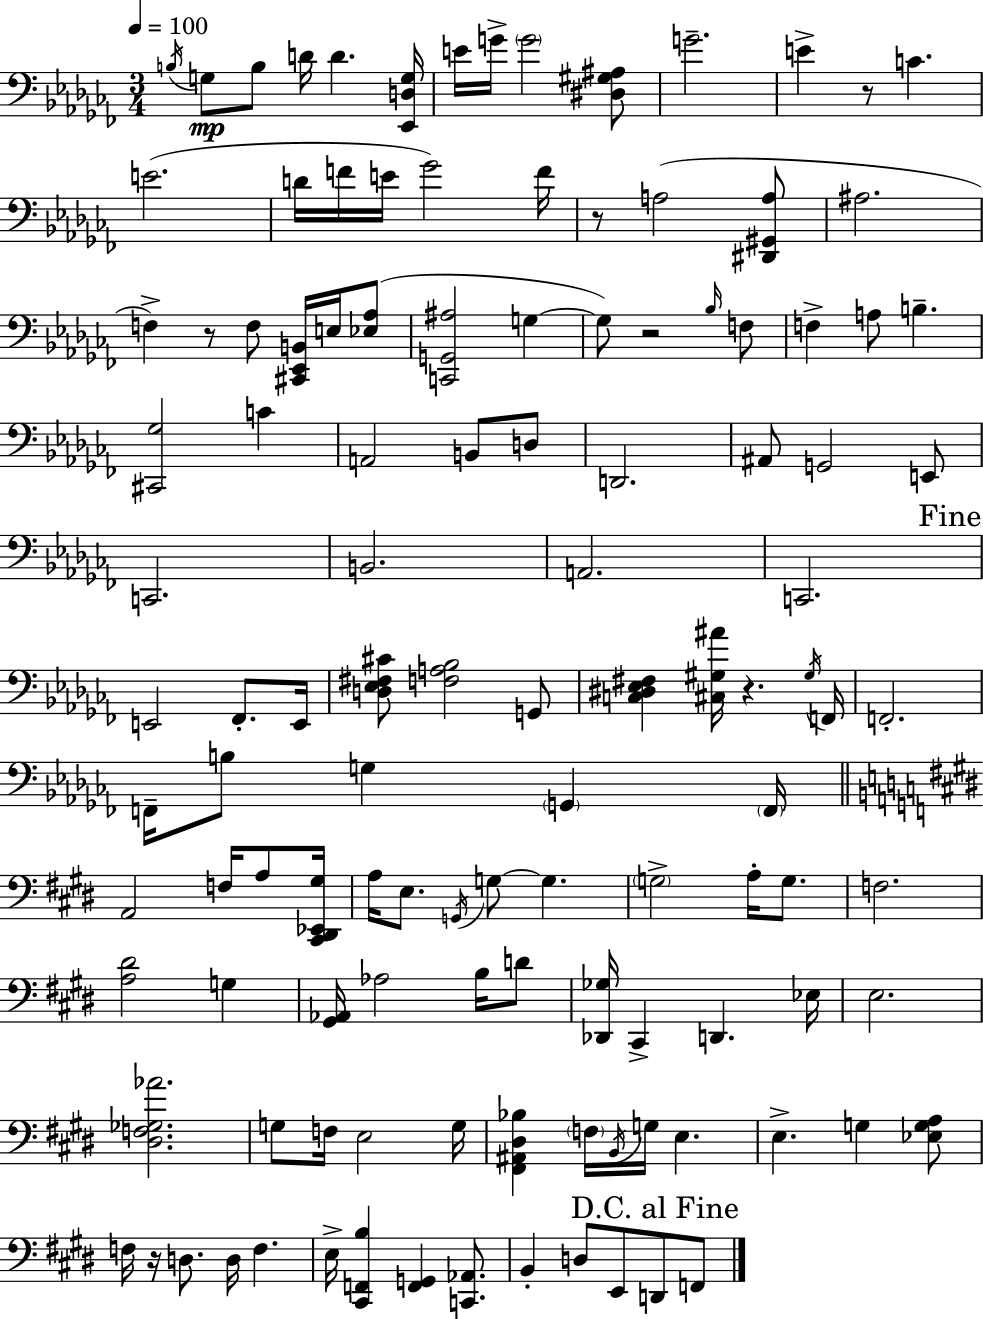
X:1
T:
M:3/4
L:1/8
Q:1/4=100
K:Abm clef=bass
{/=B,/2} !mp!=G, =B, =D/2 =D3 [E,,=D,=G,]/2 | =E/2 !accent!=G/2 =G4 [^D,^G,^A,] | !tenuto!=G6 | !accent!=E2 z =C3 |
(=E6 | =D/2 =F/2 =E/2 G4) =F/2 | z (=A,4 [^D,,^G,,=A,] | ^A,6 |
!accent!=F,2) z =F, [^C,,E,,=B,,]/2 =E,/2 ([_E,A,] | [=C,,=G,,^A,]4 =G,2- | =G,) z4 {B,/2} =F, | !accent!=F,2 =A, !tenuto!=B,3 |
[^C,,G,]4 =C2 | =A,,4 =B,, =D, | =D,,6 | ^A,, =G,,4 =E,, |
=C,,6 | =B,,6 | =A,,6 | =C,,6 "^Fine"|
=E,,4 .F,,3/2 =E,,/2 | [=D,E,^F,^C] [=F,=A,B,]4 =G,, | [=C,^D,E,^F,]2 [^C,^G,^A]/2 z3 {/^G,/2} =F,,/2 | .=F,,6 |
!tenuto!=F,,/2 =B, =G,2 =G,,2 =F,,/2 ||
K:E clef=bass
A,,4 =F,/2 A, [C,,D,,_E,,G,]/2 | A,/2 E,3/2 {/=G,,/2} =G,- =G,3 | !accent!=G,4 .A,/2 =G,3/2 | =F,6 |
[A,D]4 =G,2 | [G,,_A,,]/2 _A,4 B,/2 =D | [_D,,_G,]/2 !accent!C,,2 =D,,3 _E,/2 | E,6 |
[D,=F,_G,_A]6 | =G, =F,/2 E,4 =G,/2 | [F,,^A,,D,_B,]2 =F,/2 {/=B,,/2} =G,/2 E,3 | !accent!E,3 =G,2 [_E,=G,A,] |
=F,/2 z/2 =D,3/2 =D,/2 =F,3 | !accent!E,/2 [C,,=F,,B,]2 [=F,,=G,,]2 [=C,,_A,,]3/2 | .B,,2 =D, E,, =D,, =F,, "^D.C. al Fine"|]